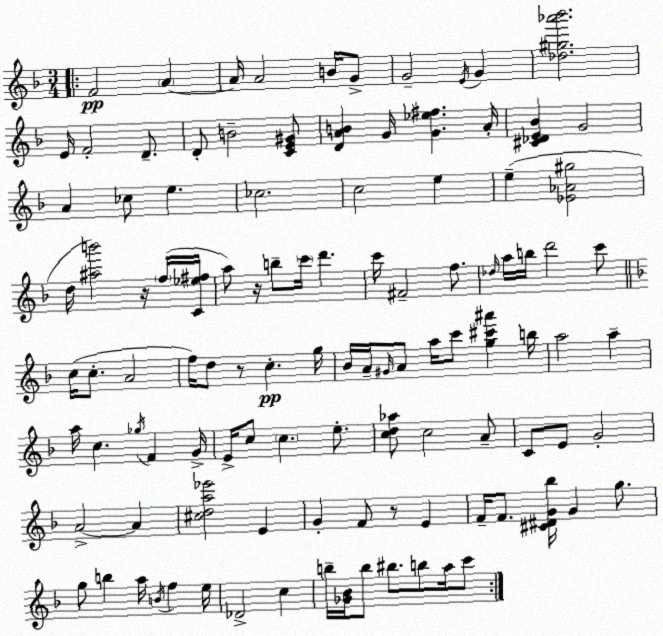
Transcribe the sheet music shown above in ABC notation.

X:1
T:
M:3/4
L:1/8
K:Dm
|: !pp!F4 A2- | A/2 A4 =B/2 !accent!G | !tenuto!G4 {/E/2} G2 | [_d^g_a'b']6 |
E/2 .F4 !tenuto!D3/2 | .D !tenuto!=B4 [CE^G] | [DA=B]2 G/2 [G_e^f]3 .A/2 | [^C_DEB]2 G4 |
A2 _c e3 | _c6 | c4 e2 | (!tenuto!e2 [_E_A^g]4 |
d/2 [^a=b']4) z/2 (f/2 [C_e^f]/2 | a) z/2 !tenuto!=b c'/2 d'3 | c'/2 !tenuto!^F4 =f3/2 | {_d/2} a/2 =b/2 =d'4 c' ||
K:Dm
(c/2 .c3/2 A4 | f/2) d z !pp!.c3 g/2 | B/2 !tenuto!A/2 {^G/2} A a/2 c' [=g^c'^a']2 =b/2 | a4 !tenuto!a2 |
a/2 c3 {/_g/2} F2 !accent!=G/2 | !accent!E/2 c c3 .e3/2 | [cd_a] c4 !tenuto!=A | C E .G4 |
!accent!A4- A2 | [^cda_e']4 =E2 | .G2 F z E2 | !tenuto!F/2 F3/2 [^C^DGb]/2 G2 g3/2 |
g =b2 a/2 {/=B/2} f2 e/2 | !accent!_D4 c2 | !tenuto!=b/2 [_G_B]/2 =b ^b3/2 =b a/2 c' :|